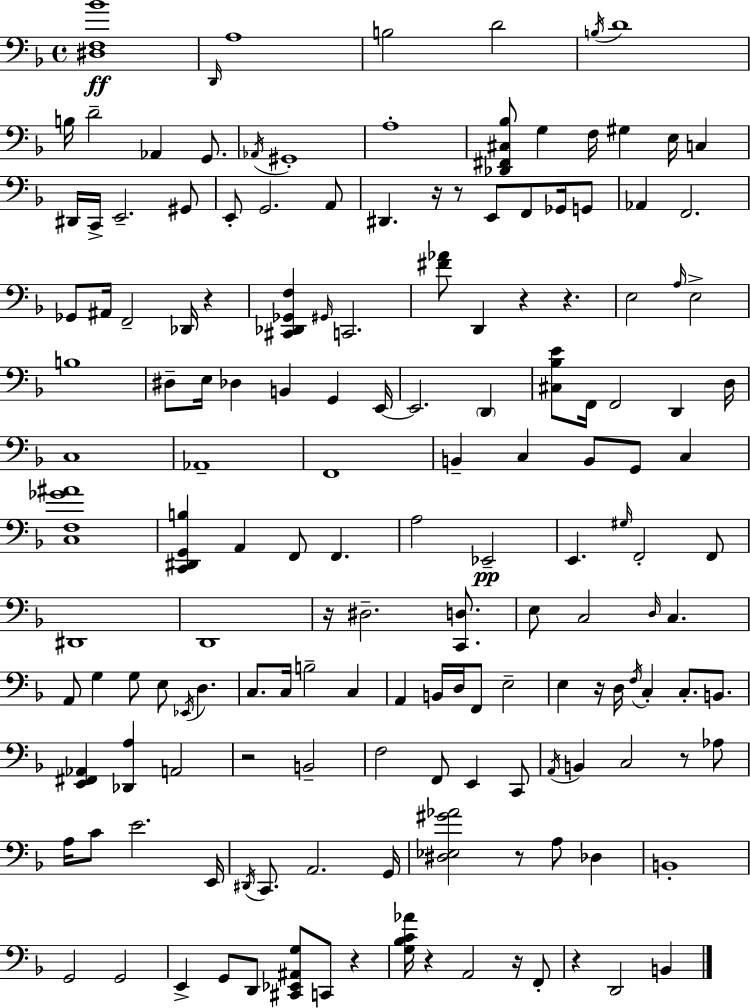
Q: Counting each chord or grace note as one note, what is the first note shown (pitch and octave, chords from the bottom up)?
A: [D#3,F3,Bb4]